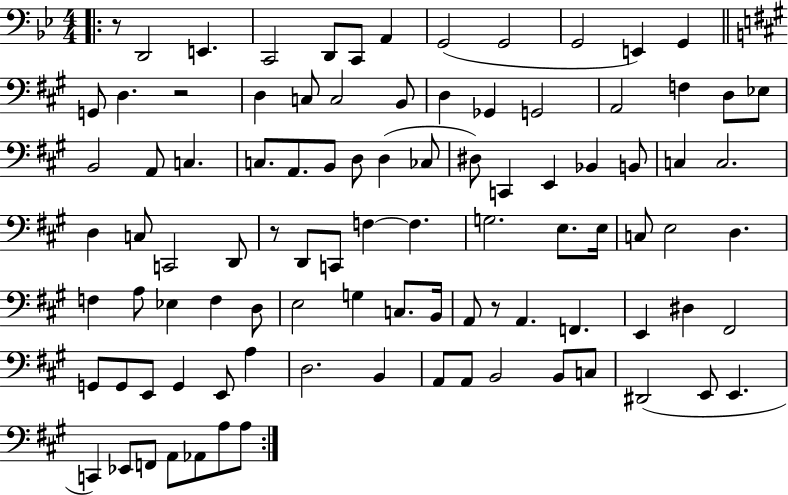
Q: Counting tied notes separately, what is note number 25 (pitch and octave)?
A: B2